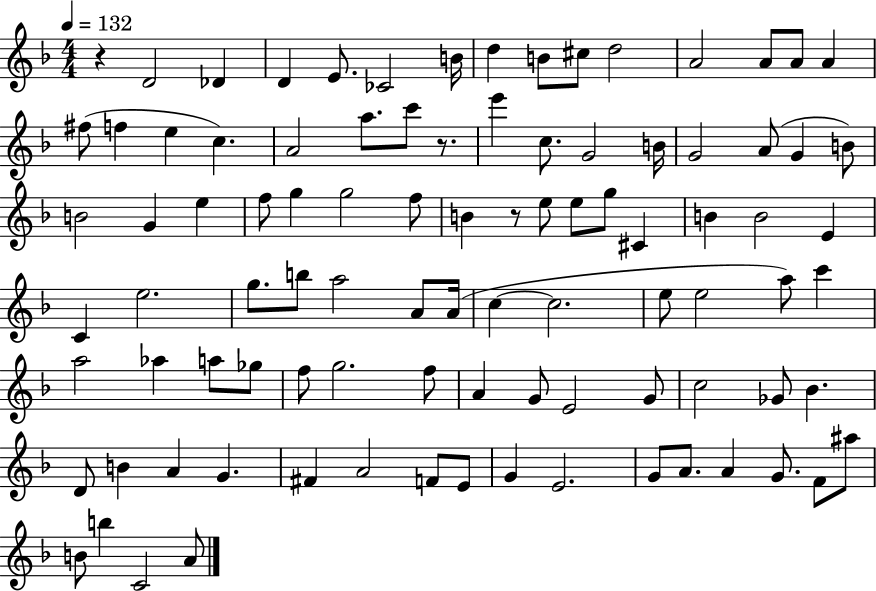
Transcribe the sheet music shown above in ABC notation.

X:1
T:
M:4/4
L:1/8
Q:1/4=132
K:F
z2 D4 _D2 | D2 E3/2 _C4 =B/2 | d2 =B ^c d4 | A4 A A A2 |
(^f =f2 e2 c3) | A4 a3/2 c' z3/2 | e'2 c3/2 G4 =B/2 | G4 (A G2 =B) |
=B4 G2 e2 | f g2 g4 f | =B2 z e e g ^C2 | =B2 =B4 E2 |
C2 e6 | g3/2 =b a4 A (A/2 | c2- c6 | e e4 a) c'2 |
a4 _a2 =a _g | f g6 f | A2 G E4 G | c4 _G B3 |
D =B2 A2 G3 | ^F2 A4 =F E | G2 E6 | G A3/2 A2 G3/2 F ^a |
=B =b2 C4 A |]